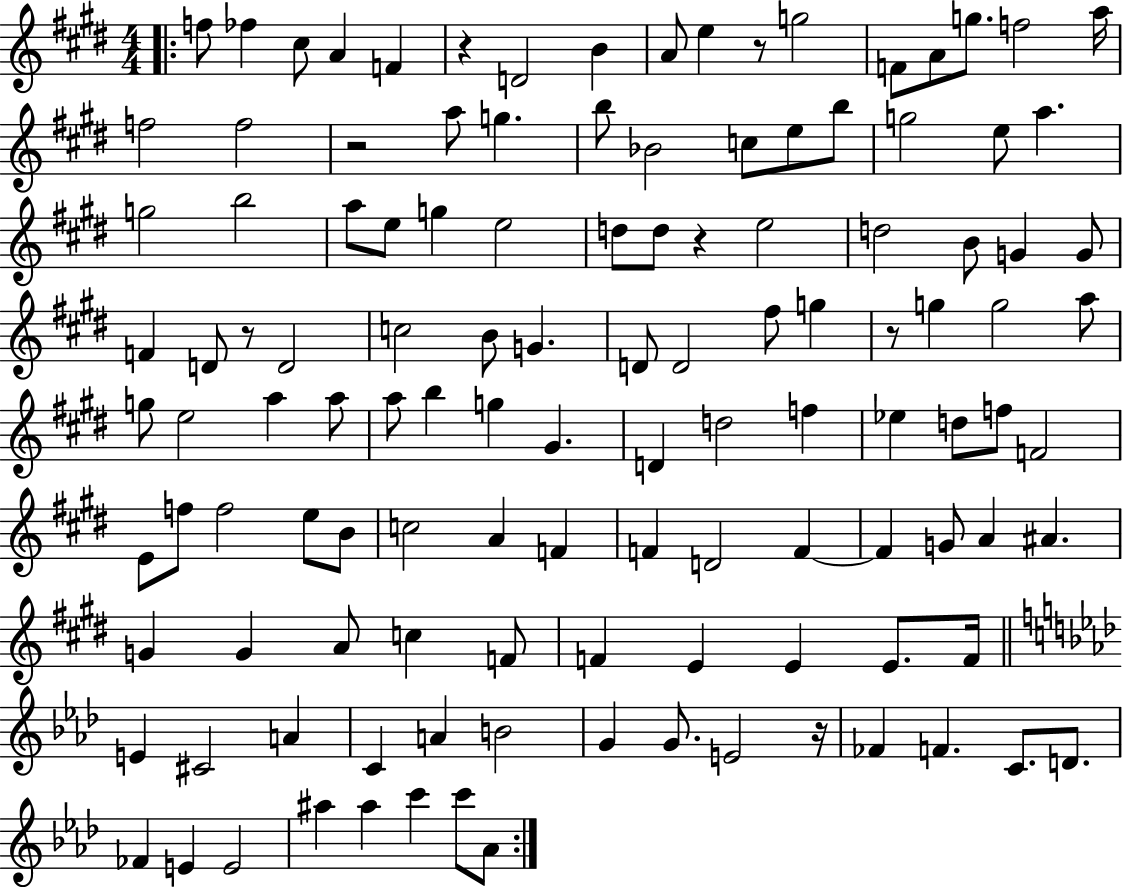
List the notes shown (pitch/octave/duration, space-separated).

F5/e Fb5/q C#5/e A4/q F4/q R/q D4/h B4/q A4/e E5/q R/e G5/h F4/e A4/e G5/e. F5/h A5/s F5/h F5/h R/h A5/e G5/q. B5/e Bb4/h C5/e E5/e B5/e G5/h E5/e A5/q. G5/h B5/h A5/e E5/e G5/q E5/h D5/e D5/e R/q E5/h D5/h B4/e G4/q G4/e F4/q D4/e R/e D4/h C5/h B4/e G4/q. D4/e D4/h F#5/e G5/q R/e G5/q G5/h A5/e G5/e E5/h A5/q A5/e A5/e B5/q G5/q G#4/q. D4/q D5/h F5/q Eb5/q D5/e F5/e F4/h E4/e F5/e F5/h E5/e B4/e C5/h A4/q F4/q F4/q D4/h F4/q F4/q G4/e A4/q A#4/q. G4/q G4/q A4/e C5/q F4/e F4/q E4/q E4/q E4/e. F4/s E4/q C#4/h A4/q C4/q A4/q B4/h G4/q G4/e. E4/h R/s Fb4/q F4/q. C4/e. D4/e. Fb4/q E4/q E4/h A#5/q A#5/q C6/q C6/e Ab4/e